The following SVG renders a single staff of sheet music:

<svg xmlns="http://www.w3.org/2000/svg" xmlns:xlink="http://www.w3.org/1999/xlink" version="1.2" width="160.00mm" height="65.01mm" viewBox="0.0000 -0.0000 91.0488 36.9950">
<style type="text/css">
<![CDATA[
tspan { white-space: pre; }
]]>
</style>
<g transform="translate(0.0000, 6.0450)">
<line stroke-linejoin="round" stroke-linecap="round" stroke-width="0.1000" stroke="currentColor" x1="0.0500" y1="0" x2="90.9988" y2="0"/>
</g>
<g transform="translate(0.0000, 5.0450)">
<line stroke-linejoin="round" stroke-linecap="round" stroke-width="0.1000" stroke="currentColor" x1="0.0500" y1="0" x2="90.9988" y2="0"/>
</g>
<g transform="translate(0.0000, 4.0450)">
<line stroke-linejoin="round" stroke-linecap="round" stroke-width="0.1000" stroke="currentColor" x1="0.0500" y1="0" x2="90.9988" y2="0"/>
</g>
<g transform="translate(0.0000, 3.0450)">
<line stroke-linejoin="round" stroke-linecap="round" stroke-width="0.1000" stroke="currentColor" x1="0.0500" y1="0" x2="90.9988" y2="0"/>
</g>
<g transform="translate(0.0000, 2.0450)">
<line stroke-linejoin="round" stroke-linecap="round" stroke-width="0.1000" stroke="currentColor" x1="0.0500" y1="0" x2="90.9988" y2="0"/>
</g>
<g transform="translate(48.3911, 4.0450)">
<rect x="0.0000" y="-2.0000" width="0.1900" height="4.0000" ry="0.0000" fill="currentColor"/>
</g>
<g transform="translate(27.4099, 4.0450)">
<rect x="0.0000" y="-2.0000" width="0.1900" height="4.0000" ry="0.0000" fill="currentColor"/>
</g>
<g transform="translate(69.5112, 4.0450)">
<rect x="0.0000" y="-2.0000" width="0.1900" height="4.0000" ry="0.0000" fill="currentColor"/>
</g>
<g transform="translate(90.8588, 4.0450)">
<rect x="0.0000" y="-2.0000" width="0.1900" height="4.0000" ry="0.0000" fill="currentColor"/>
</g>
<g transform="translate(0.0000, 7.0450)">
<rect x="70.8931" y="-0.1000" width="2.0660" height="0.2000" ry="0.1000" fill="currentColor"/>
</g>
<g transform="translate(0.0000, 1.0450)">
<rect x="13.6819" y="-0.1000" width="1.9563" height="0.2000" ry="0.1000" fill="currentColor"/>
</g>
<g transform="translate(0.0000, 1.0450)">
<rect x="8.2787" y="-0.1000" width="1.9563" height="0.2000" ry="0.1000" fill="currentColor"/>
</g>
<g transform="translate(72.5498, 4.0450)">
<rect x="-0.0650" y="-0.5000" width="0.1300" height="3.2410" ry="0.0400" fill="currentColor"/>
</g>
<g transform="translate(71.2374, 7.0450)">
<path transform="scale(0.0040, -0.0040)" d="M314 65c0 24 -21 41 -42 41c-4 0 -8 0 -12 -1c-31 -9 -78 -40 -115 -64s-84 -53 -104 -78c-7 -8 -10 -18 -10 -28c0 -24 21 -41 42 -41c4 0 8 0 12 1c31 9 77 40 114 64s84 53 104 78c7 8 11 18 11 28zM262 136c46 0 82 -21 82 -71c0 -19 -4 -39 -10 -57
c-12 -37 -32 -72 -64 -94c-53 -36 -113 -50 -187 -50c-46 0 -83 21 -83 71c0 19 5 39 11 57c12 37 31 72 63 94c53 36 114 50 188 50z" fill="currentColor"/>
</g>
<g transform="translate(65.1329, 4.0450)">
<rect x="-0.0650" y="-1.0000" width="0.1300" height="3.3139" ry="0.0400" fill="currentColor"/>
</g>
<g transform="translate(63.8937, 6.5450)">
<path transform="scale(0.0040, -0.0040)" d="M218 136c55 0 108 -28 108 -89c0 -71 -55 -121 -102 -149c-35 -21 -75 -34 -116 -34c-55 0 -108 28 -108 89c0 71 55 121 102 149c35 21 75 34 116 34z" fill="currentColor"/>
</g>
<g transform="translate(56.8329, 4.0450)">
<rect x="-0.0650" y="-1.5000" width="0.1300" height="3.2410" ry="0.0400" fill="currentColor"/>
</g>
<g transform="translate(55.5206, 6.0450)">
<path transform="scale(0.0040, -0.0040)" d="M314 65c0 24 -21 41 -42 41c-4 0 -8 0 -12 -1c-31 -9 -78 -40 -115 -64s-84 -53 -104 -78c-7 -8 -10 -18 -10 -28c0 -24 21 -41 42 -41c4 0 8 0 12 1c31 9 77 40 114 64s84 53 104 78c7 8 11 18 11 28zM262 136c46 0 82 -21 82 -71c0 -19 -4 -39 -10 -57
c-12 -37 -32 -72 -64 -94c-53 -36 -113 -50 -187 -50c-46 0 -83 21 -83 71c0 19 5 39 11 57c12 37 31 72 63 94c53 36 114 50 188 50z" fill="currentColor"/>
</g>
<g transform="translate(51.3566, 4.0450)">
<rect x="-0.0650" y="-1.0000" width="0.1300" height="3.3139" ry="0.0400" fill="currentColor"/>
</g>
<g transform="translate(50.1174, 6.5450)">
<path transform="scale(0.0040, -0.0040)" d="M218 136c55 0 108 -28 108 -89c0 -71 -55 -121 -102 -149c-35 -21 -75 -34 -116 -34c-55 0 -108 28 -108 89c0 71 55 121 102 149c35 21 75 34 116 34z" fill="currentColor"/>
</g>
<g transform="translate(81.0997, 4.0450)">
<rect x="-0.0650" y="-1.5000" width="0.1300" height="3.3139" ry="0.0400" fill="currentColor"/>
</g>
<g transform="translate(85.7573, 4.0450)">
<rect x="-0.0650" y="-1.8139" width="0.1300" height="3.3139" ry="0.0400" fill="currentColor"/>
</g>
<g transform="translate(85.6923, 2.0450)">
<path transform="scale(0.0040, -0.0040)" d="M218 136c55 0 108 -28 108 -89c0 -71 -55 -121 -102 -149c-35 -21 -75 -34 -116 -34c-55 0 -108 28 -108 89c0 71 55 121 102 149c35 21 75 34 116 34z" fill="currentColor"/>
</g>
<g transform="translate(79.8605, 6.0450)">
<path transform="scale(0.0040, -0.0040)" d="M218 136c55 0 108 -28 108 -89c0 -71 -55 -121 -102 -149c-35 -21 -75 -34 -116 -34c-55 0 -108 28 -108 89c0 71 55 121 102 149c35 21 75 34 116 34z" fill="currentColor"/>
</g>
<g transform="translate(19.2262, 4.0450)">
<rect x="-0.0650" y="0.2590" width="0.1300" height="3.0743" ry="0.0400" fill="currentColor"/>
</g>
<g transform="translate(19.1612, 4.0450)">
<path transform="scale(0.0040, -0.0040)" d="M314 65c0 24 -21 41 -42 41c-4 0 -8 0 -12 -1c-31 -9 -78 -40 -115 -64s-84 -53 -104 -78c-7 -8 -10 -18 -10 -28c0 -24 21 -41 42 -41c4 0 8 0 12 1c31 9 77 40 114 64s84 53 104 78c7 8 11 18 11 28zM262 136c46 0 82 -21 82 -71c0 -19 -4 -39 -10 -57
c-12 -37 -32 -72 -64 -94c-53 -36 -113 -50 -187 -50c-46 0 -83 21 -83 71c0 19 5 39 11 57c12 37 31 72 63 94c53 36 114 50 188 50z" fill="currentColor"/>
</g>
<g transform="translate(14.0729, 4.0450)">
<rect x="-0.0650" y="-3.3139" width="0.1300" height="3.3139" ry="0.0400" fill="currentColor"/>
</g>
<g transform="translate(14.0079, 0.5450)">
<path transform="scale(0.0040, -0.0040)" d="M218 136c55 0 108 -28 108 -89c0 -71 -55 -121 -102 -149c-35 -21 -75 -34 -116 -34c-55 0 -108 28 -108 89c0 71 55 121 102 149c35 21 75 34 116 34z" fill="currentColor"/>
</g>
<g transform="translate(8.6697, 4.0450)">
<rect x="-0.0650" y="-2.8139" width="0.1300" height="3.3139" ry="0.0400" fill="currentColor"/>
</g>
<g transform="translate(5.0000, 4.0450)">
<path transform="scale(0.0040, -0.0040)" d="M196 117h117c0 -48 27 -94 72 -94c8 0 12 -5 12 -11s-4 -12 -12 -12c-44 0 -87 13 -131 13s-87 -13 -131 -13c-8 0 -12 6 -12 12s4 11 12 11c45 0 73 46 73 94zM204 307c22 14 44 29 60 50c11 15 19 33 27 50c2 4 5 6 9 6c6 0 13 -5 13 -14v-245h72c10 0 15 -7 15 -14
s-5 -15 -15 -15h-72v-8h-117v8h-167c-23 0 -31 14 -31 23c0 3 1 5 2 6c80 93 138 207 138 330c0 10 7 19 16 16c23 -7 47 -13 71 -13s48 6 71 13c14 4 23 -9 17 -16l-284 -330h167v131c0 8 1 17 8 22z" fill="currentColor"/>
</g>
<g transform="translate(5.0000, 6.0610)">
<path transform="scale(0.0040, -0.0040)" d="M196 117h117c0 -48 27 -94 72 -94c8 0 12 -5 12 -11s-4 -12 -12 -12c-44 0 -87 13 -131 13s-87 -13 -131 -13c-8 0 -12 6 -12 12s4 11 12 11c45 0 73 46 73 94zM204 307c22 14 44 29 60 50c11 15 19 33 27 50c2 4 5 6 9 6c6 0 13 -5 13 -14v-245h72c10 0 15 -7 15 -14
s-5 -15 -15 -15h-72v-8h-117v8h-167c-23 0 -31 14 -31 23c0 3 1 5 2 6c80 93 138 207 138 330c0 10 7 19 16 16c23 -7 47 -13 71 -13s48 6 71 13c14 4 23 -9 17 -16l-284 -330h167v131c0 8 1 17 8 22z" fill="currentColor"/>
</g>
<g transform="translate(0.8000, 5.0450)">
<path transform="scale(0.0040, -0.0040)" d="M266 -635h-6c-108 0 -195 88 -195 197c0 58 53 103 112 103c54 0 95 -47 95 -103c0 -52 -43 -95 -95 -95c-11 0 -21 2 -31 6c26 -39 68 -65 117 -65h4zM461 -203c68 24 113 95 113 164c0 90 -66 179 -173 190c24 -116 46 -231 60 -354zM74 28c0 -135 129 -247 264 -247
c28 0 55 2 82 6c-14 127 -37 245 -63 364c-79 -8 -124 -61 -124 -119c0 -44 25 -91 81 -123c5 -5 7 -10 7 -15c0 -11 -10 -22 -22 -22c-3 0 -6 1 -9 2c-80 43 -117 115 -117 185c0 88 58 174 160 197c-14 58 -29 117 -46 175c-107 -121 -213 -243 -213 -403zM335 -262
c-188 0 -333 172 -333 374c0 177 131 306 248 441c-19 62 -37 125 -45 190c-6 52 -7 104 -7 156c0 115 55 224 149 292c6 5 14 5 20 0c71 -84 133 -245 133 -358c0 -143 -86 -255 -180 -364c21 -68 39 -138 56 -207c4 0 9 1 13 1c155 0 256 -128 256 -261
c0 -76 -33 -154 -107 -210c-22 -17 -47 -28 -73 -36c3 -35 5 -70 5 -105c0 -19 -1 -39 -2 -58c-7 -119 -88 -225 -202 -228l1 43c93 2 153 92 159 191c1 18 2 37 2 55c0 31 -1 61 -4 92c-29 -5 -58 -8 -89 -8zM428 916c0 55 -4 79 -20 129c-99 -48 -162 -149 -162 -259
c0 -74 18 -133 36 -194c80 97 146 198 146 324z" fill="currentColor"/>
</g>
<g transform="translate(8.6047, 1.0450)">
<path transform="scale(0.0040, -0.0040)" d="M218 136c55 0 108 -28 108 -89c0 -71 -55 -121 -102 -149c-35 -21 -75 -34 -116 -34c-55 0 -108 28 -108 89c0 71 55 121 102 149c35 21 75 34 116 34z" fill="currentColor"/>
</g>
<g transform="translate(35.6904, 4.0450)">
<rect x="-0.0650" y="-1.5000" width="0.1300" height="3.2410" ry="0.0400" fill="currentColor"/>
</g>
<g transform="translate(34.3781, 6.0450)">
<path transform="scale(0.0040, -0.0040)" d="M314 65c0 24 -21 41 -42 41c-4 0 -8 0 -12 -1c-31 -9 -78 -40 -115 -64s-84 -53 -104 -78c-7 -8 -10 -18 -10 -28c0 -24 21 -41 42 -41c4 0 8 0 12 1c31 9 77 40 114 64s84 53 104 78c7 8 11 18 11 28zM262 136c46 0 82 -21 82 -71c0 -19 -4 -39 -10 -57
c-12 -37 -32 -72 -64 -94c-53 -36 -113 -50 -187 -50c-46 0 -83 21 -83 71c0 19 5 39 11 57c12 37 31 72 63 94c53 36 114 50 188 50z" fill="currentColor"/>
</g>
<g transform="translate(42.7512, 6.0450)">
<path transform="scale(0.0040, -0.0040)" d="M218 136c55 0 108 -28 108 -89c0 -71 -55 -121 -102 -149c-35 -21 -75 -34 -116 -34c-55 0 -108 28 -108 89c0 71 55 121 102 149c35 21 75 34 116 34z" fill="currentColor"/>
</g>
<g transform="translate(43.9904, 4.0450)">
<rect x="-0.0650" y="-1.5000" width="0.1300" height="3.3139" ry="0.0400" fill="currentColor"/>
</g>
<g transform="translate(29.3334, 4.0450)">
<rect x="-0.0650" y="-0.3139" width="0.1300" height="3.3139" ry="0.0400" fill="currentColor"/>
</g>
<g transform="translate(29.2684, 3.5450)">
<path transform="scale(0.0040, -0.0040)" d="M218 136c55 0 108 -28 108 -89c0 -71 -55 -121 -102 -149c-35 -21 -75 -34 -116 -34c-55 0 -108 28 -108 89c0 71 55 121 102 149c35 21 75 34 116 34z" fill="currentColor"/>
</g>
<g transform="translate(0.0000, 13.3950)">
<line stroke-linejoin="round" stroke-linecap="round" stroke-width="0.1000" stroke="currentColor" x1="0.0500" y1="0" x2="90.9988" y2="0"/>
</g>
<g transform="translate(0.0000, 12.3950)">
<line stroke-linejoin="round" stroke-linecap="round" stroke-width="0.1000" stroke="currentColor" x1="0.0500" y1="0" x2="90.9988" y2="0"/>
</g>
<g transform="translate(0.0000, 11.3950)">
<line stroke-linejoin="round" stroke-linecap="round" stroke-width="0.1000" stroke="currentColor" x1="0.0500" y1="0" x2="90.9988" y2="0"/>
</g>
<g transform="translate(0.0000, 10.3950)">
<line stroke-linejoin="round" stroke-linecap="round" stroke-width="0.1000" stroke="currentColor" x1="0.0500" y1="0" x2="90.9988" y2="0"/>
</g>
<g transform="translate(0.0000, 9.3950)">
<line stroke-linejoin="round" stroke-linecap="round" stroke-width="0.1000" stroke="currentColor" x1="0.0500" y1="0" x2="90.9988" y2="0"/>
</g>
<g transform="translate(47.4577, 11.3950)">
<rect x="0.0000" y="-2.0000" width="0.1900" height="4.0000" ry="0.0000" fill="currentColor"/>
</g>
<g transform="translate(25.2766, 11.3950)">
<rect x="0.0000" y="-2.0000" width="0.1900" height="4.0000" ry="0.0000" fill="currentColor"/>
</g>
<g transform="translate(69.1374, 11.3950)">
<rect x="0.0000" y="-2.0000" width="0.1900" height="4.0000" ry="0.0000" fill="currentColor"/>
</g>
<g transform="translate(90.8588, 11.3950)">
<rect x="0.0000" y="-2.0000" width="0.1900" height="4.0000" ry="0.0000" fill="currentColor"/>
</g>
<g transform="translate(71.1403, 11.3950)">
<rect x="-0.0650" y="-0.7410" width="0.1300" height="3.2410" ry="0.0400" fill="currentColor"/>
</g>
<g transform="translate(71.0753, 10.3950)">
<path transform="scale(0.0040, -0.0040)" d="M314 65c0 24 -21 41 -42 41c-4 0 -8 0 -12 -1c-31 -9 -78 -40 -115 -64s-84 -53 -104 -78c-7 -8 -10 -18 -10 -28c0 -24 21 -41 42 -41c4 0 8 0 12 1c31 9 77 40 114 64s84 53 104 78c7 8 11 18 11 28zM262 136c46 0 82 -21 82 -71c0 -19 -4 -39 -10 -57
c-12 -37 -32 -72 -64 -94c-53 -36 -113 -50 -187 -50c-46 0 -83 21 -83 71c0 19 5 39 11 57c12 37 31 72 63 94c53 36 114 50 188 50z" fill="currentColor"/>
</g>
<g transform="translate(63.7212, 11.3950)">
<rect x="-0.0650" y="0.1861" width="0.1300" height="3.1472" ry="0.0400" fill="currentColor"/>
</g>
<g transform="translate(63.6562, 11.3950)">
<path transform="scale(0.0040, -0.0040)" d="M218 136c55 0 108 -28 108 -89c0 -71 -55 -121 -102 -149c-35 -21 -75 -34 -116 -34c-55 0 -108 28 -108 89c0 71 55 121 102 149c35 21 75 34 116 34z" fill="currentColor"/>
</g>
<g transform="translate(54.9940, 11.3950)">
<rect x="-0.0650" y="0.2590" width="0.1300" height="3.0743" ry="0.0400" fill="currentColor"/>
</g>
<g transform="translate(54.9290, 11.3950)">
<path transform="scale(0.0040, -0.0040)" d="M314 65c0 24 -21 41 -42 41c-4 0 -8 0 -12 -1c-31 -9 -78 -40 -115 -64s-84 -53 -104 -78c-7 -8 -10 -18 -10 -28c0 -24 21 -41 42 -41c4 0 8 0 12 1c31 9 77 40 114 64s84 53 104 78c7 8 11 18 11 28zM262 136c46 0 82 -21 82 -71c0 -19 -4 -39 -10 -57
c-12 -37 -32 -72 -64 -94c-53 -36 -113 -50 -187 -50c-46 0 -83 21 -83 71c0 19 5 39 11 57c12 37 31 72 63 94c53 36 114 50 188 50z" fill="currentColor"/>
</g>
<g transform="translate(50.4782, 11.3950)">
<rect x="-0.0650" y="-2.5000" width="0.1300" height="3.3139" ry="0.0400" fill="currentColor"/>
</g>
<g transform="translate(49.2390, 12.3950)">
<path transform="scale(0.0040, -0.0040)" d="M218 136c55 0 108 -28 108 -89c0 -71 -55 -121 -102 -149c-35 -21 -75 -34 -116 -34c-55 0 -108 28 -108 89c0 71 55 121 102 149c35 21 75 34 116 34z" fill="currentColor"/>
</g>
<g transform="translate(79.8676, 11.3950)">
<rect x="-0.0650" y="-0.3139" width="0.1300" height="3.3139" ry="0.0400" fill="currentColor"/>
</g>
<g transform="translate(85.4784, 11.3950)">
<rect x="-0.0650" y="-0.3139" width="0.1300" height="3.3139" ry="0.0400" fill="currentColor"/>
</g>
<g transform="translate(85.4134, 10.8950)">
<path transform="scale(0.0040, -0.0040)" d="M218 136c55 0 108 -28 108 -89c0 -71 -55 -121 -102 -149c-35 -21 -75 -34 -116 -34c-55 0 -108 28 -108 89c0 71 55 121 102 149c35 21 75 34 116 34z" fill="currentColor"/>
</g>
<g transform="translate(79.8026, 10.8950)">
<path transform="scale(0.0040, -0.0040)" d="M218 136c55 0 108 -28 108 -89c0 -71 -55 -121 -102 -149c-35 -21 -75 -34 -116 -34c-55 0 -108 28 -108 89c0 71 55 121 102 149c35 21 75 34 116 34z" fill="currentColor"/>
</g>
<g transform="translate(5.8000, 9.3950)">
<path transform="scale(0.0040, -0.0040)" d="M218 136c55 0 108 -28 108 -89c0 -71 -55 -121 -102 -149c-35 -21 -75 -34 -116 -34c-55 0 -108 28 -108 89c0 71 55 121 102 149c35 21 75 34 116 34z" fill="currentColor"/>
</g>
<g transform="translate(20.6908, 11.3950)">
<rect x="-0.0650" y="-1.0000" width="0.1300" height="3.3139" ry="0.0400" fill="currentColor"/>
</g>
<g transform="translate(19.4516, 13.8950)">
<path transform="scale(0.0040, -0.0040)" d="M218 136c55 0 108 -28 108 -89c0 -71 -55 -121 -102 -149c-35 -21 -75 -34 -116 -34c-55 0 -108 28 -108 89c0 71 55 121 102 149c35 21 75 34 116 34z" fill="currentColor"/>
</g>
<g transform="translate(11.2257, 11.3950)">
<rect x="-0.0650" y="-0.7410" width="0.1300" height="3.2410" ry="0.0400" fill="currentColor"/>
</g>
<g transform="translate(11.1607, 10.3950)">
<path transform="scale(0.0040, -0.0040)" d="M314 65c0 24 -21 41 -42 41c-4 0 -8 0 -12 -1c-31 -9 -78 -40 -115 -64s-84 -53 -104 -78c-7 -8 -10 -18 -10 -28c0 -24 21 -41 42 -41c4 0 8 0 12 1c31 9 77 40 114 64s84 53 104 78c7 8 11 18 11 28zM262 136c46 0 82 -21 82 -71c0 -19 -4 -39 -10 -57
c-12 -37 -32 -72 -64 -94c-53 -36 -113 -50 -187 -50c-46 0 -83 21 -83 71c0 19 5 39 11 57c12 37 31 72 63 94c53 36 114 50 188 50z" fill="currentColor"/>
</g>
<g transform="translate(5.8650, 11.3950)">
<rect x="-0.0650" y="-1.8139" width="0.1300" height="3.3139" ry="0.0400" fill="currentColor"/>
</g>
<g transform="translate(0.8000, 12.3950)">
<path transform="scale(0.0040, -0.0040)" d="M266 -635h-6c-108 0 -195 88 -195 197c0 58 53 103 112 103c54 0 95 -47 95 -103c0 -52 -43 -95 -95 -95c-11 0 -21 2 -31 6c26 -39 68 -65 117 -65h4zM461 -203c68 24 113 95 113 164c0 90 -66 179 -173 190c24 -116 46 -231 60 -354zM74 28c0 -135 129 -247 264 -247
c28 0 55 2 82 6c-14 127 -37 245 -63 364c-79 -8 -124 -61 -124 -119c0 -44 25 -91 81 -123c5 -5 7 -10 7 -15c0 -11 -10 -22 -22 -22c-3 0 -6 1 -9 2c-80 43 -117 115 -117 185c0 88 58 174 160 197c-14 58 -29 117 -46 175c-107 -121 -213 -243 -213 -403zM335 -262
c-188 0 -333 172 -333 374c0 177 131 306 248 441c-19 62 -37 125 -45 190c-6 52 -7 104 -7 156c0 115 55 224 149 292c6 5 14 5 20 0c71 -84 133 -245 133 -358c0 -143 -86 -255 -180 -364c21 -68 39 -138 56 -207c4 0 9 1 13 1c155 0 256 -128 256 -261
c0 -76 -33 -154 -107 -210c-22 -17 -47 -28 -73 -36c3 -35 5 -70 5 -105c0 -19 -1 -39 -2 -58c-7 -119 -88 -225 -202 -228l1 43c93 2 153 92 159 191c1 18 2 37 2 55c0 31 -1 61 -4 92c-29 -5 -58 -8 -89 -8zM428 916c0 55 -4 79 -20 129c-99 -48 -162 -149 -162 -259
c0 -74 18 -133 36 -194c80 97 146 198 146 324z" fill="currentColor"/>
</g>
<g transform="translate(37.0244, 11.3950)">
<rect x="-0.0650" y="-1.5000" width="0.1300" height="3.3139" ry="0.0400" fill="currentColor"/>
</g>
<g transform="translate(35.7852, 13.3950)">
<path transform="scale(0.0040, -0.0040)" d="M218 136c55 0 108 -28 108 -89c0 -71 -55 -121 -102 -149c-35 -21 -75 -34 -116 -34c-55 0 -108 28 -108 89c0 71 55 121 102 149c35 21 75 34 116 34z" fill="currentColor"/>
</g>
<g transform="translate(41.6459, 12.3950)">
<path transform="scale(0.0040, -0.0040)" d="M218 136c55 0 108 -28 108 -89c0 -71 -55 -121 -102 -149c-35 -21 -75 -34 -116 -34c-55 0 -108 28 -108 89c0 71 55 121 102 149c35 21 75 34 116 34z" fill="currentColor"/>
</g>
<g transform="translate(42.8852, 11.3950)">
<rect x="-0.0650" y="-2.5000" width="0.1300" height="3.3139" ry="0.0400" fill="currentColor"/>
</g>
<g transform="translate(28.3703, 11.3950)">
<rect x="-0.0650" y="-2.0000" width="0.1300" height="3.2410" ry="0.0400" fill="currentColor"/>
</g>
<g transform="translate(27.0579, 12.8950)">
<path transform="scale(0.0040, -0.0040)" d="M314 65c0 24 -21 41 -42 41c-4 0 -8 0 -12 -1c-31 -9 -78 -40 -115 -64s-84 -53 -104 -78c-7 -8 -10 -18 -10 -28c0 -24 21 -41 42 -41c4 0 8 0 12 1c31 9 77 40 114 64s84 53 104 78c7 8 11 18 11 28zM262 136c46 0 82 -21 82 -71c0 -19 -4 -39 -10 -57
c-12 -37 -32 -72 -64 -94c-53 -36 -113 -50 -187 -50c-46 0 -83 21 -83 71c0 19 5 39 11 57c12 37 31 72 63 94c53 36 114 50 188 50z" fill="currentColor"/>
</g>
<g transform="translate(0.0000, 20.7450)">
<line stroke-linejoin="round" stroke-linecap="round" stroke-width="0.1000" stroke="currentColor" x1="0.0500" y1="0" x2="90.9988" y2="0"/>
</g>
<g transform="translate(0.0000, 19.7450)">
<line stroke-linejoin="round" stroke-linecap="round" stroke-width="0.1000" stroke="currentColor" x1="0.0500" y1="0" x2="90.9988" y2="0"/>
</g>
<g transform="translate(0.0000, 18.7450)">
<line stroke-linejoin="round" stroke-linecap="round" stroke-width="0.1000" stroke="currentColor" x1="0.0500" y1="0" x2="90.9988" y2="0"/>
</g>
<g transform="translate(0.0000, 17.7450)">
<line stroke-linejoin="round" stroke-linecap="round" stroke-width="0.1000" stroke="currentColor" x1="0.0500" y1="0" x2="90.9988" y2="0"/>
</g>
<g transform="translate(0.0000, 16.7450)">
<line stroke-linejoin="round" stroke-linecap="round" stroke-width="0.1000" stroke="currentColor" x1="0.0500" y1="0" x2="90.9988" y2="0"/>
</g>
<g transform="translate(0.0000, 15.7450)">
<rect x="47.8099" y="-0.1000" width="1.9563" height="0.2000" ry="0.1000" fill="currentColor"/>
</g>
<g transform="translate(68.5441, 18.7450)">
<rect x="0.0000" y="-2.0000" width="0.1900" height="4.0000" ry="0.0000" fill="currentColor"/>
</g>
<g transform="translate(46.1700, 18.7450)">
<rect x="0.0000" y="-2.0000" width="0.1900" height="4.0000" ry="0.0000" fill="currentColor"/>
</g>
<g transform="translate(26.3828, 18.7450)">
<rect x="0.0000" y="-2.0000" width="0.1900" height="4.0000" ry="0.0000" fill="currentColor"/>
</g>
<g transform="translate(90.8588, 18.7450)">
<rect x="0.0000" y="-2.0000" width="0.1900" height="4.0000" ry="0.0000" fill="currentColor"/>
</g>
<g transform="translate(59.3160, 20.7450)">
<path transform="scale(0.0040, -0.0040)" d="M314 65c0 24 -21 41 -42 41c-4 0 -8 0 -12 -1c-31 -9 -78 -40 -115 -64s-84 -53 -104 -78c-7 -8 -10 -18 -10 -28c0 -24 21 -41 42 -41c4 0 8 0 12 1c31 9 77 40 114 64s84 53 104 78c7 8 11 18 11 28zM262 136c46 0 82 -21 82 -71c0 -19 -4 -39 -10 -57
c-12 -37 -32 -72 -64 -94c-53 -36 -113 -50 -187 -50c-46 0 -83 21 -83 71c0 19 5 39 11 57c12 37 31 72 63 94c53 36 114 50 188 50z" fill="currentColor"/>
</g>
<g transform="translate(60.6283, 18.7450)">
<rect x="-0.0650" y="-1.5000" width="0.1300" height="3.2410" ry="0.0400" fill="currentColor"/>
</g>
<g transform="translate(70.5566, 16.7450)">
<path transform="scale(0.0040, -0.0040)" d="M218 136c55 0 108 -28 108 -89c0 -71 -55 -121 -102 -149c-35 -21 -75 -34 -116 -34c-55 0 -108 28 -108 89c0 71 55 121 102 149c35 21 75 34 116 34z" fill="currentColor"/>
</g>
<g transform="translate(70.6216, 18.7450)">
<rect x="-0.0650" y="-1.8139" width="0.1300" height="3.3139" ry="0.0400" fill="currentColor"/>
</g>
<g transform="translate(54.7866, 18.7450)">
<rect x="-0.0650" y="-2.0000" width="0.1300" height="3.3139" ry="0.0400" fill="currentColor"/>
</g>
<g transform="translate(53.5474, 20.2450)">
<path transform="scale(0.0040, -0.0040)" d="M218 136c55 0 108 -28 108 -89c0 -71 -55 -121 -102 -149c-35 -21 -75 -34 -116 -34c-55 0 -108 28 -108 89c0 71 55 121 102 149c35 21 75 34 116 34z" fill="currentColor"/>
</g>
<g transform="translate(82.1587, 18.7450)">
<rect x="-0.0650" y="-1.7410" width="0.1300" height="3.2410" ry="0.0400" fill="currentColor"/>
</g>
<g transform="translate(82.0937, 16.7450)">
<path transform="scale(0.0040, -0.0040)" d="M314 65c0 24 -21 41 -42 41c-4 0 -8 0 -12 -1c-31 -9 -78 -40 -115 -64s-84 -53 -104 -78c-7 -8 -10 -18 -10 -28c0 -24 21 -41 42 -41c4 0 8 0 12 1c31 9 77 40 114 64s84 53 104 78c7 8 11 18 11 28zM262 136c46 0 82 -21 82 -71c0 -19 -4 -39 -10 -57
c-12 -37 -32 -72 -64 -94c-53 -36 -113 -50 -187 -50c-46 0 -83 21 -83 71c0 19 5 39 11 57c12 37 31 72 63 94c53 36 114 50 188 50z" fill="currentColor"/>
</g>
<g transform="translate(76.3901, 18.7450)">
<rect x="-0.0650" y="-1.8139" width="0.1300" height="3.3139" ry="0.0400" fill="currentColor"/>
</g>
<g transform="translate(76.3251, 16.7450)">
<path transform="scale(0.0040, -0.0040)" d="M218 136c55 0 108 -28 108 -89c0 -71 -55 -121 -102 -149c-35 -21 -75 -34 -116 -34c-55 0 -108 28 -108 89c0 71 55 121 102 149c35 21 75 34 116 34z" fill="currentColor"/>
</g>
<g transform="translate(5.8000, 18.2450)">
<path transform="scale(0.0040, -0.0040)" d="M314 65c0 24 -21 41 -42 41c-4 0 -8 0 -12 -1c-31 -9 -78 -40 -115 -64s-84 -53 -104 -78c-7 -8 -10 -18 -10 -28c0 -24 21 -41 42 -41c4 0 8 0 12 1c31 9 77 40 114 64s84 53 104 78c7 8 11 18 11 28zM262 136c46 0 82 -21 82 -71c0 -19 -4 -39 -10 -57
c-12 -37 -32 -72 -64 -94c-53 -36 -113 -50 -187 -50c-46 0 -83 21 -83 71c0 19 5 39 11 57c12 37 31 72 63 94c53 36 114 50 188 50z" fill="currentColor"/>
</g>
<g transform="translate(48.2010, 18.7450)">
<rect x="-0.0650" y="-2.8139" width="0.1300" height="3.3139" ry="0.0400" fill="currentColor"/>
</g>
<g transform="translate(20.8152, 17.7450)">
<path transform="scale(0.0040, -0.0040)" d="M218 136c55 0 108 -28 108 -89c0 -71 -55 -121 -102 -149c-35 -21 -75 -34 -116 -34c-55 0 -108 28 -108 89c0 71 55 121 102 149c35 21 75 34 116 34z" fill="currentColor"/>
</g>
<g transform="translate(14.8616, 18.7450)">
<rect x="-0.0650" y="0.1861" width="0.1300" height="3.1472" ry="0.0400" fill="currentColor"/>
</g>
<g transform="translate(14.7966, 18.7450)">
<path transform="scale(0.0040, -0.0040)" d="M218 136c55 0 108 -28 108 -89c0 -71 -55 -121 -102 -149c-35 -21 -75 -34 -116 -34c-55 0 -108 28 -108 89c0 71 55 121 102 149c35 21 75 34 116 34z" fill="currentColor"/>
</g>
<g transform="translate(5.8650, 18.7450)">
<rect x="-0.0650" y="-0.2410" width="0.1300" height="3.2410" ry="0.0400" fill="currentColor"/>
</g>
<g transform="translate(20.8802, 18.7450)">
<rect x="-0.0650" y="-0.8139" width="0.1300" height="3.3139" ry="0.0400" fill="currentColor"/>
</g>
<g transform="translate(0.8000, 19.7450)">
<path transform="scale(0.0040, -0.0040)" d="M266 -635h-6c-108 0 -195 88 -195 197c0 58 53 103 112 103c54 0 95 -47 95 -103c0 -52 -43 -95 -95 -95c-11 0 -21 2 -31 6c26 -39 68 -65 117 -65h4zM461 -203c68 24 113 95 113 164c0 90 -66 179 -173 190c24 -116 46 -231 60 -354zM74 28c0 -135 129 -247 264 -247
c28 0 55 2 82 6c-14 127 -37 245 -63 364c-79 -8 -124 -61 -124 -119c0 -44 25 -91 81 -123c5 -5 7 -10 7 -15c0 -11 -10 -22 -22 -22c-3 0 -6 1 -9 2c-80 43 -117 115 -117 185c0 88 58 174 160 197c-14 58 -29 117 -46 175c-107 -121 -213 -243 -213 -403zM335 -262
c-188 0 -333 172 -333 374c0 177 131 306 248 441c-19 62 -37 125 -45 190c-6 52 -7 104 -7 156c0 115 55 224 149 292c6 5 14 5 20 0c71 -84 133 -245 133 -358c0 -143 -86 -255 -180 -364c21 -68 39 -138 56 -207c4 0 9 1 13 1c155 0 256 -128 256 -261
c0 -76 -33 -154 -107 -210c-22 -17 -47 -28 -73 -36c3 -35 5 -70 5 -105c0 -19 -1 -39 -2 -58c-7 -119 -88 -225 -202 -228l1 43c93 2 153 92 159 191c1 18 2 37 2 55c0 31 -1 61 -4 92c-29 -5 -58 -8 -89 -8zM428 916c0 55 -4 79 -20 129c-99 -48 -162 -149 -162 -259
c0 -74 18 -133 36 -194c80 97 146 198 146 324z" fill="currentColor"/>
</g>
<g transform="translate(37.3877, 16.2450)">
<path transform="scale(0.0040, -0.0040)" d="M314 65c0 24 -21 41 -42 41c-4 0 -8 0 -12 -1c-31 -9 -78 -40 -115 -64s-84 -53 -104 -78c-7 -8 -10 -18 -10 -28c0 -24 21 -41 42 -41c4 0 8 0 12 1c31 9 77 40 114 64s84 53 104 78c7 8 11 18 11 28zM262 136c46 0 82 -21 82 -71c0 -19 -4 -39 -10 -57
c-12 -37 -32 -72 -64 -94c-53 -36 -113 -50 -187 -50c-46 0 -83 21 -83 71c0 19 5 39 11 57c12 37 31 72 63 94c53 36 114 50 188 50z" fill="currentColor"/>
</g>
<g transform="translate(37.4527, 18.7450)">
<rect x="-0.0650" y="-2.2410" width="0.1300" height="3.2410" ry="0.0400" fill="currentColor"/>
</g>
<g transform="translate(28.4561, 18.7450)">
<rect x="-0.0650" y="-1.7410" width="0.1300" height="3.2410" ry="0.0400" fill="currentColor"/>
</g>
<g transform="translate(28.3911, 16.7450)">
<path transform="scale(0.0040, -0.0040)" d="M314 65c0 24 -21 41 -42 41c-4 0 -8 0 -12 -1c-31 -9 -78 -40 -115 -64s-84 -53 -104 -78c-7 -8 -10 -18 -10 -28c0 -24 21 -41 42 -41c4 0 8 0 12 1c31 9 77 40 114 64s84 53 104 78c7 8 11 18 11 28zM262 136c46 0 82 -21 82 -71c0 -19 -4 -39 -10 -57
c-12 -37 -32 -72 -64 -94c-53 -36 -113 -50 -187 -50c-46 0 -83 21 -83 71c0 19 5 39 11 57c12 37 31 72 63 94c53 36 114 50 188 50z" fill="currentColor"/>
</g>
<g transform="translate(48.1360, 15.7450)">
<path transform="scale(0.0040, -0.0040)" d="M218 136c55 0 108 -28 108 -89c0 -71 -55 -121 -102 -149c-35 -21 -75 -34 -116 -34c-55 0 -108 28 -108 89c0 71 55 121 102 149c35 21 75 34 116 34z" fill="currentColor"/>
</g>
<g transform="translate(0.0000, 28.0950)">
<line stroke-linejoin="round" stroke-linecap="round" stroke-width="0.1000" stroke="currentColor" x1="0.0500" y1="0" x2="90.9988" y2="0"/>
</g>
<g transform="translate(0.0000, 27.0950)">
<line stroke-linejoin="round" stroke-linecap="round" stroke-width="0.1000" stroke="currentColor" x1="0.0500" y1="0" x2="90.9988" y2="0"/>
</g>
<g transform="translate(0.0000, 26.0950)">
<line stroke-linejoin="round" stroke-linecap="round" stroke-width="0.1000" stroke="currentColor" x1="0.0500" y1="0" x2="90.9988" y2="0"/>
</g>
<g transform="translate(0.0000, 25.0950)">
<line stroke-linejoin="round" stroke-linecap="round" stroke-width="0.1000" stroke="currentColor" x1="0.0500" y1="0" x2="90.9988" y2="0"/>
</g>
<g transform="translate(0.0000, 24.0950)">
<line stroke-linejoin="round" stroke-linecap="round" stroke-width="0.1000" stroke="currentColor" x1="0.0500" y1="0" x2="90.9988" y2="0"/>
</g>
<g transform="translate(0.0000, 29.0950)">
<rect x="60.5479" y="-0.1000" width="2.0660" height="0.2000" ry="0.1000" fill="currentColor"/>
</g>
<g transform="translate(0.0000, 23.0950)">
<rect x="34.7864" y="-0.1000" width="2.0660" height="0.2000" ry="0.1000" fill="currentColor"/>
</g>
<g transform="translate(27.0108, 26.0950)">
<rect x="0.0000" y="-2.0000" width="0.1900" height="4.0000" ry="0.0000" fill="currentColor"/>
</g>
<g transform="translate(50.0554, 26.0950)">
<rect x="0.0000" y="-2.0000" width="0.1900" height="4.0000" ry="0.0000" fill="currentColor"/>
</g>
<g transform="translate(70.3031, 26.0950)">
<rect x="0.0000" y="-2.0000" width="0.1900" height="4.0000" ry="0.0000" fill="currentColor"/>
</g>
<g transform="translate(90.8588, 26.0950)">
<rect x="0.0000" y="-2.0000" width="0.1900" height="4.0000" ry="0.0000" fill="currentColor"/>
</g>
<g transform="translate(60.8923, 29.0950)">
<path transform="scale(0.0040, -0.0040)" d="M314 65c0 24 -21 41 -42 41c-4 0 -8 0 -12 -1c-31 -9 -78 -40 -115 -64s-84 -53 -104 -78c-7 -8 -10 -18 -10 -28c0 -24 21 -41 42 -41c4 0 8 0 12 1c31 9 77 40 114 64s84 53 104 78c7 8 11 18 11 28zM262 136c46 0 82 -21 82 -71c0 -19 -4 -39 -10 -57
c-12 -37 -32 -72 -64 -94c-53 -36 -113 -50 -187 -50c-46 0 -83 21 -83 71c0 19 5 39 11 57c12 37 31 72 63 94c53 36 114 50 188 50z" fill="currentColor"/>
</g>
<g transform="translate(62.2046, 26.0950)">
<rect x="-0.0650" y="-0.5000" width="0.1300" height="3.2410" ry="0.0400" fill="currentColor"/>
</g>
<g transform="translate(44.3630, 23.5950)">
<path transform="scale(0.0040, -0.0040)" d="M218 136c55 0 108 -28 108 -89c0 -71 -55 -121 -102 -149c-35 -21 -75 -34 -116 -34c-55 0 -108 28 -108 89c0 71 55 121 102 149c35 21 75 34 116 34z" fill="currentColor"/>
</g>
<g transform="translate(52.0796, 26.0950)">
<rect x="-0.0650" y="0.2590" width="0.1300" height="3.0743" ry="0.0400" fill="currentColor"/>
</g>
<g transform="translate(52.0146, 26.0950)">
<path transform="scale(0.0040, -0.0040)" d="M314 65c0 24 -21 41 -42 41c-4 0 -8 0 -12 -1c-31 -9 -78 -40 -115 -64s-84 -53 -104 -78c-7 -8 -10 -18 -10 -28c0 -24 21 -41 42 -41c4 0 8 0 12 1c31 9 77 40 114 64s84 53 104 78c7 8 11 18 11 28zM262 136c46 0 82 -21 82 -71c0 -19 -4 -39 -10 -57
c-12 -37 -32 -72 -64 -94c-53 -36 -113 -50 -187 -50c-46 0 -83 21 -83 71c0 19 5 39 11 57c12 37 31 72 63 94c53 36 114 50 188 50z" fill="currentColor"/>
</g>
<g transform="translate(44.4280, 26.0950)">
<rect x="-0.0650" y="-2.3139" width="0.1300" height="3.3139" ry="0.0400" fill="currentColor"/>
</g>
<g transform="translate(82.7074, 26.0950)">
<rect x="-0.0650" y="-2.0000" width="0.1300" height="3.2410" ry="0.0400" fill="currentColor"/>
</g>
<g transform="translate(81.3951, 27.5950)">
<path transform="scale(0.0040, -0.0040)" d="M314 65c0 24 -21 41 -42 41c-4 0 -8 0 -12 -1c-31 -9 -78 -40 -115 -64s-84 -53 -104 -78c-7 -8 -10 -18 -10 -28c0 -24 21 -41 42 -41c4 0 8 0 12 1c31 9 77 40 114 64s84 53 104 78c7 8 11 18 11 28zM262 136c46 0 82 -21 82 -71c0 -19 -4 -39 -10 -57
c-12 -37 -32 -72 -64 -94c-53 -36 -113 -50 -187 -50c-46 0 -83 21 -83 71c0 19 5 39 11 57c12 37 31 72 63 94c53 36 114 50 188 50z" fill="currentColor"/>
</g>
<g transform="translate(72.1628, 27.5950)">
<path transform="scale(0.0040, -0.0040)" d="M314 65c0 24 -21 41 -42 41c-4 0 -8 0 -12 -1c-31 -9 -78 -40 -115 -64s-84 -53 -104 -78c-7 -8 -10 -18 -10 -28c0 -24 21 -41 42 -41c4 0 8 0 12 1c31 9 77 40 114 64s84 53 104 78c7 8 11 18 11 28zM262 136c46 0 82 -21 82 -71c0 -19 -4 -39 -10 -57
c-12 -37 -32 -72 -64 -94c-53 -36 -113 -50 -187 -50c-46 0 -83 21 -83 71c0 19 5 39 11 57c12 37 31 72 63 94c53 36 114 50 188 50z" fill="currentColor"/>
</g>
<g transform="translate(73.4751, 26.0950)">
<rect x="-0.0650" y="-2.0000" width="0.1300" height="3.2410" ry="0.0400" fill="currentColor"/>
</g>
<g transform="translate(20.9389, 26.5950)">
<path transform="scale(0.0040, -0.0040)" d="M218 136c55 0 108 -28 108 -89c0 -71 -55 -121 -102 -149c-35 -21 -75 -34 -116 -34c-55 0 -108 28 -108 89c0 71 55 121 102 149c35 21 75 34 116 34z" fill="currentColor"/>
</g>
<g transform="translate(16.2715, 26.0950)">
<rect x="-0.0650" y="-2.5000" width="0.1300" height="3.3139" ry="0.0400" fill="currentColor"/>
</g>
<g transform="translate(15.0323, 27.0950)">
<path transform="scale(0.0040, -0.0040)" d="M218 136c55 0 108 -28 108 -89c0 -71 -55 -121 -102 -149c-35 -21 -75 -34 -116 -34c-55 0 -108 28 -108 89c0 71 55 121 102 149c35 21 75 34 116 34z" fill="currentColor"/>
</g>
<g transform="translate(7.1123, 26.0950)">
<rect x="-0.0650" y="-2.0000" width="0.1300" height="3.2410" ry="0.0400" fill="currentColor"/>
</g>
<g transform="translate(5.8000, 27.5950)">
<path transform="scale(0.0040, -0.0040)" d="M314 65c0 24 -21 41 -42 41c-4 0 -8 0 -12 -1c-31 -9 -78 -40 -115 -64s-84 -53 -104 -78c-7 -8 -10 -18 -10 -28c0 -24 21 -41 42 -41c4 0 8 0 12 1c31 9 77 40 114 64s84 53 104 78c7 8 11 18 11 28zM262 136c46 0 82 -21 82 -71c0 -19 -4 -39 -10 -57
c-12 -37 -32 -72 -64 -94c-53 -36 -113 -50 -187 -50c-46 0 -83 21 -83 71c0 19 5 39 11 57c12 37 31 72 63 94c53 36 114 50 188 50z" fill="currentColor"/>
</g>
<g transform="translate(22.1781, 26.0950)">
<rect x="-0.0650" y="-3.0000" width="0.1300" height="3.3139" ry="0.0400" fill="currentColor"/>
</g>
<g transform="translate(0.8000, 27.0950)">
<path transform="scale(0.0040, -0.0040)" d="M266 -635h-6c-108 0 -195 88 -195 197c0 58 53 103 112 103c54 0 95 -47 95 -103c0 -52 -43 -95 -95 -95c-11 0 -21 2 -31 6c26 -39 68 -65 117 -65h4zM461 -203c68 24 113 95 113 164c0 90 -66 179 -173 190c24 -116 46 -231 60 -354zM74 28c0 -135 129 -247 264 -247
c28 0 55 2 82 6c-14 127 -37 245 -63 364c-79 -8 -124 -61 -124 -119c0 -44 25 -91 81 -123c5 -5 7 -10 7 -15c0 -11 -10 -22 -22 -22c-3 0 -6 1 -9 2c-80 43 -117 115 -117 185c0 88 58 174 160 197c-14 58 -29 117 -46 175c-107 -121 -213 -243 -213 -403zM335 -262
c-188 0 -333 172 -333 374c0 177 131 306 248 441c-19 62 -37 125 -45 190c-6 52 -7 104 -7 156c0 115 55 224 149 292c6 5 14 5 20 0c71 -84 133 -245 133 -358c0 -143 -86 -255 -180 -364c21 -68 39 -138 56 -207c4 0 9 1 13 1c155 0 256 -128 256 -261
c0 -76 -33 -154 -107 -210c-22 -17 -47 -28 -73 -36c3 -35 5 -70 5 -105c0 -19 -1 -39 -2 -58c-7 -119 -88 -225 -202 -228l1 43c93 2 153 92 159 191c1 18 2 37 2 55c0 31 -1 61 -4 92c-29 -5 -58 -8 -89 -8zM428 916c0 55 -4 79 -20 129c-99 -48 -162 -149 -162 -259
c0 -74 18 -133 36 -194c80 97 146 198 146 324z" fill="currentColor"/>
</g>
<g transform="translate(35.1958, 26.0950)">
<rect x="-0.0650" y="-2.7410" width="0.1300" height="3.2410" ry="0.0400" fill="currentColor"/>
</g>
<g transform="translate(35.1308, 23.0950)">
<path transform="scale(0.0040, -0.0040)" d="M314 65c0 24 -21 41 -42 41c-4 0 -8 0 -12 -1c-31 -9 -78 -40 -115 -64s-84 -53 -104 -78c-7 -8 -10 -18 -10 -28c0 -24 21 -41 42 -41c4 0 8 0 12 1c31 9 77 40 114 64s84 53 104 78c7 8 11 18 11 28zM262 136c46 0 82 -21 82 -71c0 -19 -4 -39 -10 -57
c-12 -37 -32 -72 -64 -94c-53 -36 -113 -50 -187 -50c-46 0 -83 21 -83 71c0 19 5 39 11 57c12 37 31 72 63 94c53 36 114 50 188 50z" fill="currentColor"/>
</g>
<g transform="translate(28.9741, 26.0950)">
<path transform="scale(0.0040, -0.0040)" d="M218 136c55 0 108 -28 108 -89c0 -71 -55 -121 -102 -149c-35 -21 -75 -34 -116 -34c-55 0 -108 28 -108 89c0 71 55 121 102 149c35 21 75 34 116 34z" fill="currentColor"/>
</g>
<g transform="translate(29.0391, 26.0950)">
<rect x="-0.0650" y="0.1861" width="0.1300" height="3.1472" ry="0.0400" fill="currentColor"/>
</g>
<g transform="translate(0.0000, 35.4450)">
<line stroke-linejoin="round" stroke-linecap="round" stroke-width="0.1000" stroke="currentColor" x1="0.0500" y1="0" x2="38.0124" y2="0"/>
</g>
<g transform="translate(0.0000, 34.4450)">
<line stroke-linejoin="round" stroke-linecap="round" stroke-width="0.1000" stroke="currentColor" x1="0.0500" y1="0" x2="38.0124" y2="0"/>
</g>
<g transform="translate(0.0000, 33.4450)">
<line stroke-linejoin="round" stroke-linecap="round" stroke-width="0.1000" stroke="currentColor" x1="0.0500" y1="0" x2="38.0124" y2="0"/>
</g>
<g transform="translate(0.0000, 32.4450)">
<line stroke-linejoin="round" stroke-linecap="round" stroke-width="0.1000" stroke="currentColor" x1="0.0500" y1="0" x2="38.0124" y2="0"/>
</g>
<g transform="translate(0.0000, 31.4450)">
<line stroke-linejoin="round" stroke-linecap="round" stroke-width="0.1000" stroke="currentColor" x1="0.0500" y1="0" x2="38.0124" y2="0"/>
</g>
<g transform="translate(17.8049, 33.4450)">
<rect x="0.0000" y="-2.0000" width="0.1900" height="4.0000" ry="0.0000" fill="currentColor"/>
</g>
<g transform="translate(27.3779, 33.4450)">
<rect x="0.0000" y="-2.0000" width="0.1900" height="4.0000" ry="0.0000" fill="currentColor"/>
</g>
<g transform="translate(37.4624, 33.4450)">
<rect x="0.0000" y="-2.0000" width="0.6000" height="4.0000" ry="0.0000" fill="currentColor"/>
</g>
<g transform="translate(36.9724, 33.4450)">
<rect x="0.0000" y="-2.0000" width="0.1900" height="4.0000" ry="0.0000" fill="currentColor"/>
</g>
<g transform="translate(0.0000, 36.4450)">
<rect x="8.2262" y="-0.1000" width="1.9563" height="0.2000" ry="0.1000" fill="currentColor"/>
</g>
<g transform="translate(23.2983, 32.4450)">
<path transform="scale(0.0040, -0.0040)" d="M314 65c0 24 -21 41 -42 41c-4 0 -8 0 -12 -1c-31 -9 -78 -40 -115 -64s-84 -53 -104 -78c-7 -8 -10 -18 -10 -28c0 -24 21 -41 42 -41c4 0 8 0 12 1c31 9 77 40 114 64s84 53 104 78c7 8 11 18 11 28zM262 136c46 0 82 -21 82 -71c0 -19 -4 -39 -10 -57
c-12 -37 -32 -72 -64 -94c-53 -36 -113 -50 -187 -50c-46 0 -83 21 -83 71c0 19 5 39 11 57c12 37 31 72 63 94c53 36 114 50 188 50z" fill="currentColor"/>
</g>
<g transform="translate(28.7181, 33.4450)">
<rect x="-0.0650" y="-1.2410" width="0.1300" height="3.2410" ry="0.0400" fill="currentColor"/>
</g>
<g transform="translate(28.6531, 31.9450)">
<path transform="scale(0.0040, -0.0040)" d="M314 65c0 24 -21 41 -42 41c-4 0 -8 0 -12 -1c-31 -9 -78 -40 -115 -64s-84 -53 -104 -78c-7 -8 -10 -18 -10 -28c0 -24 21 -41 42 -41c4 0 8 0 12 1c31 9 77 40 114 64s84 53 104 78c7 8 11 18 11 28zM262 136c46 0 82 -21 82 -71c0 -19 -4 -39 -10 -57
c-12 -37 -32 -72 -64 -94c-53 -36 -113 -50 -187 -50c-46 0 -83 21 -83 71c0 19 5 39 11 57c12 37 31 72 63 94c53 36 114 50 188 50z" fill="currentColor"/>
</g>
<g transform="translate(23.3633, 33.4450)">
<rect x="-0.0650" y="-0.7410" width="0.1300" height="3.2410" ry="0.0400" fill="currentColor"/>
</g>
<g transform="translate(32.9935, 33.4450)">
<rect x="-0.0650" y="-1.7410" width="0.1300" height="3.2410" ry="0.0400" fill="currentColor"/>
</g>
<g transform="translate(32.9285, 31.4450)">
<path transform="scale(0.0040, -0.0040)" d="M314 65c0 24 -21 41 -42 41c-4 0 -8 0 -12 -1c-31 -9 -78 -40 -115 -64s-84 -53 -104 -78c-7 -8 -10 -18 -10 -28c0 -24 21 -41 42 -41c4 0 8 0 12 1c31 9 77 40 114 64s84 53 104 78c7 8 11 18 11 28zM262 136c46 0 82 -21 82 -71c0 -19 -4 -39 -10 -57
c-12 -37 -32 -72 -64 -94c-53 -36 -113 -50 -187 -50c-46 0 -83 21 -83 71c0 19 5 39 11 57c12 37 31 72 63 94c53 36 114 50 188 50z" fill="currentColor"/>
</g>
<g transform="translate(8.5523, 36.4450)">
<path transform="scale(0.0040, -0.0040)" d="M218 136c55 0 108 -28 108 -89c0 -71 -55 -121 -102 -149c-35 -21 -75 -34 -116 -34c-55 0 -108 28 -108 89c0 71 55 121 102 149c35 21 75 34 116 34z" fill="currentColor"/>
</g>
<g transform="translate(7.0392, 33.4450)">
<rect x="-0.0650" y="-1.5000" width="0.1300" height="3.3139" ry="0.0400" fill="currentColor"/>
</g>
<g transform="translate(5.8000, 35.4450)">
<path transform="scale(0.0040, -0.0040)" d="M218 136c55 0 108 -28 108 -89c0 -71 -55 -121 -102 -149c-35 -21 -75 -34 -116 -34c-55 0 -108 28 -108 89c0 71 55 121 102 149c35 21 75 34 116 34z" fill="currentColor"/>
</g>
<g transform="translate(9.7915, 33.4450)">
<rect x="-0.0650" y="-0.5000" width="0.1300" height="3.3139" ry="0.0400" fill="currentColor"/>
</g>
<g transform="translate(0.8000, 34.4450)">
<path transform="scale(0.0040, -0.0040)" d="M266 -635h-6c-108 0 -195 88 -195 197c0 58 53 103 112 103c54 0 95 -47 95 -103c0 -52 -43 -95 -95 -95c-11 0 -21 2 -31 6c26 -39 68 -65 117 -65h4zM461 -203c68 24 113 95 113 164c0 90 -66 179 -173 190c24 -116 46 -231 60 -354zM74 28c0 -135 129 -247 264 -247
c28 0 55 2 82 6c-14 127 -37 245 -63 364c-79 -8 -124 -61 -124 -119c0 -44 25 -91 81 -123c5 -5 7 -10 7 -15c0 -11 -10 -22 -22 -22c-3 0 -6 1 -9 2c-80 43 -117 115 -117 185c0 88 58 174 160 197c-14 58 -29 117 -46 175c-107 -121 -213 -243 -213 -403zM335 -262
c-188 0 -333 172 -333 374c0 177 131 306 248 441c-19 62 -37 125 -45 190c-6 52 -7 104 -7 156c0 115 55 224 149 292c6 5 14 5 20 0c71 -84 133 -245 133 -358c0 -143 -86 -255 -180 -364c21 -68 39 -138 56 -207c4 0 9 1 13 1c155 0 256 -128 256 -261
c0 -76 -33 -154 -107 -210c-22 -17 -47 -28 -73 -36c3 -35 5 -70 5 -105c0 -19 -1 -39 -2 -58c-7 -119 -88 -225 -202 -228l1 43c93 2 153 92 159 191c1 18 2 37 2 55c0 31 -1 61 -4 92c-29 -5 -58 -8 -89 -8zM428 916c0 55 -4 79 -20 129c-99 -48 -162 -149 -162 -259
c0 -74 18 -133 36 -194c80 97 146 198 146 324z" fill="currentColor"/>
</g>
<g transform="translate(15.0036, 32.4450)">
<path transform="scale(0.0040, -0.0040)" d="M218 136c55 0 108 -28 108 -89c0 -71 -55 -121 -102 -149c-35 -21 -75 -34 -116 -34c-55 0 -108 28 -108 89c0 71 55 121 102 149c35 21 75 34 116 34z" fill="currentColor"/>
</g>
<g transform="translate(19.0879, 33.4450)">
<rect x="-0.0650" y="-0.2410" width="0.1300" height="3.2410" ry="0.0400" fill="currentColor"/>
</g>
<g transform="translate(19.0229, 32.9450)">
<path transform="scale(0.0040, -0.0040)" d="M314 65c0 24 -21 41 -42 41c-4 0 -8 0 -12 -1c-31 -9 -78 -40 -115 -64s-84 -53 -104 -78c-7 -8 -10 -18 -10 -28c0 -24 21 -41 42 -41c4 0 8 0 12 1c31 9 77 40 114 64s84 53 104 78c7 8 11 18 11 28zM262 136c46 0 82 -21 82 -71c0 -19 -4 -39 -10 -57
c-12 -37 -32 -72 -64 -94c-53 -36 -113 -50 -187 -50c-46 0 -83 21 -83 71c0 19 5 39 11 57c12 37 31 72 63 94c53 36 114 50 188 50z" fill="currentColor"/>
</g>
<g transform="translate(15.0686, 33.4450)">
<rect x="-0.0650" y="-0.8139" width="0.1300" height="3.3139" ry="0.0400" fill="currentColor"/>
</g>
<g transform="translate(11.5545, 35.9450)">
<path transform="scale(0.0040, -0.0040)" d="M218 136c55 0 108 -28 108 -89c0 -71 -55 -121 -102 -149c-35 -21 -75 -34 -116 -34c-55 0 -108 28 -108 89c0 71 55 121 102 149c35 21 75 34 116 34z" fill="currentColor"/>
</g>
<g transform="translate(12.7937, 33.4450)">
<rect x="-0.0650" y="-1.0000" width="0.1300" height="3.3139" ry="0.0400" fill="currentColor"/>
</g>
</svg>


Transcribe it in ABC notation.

X:1
T:
M:4/4
L:1/8
K:C
a2 b2 B4 | c2 E4 E2 | D2 E4 D2 | C4 E2 f2 |
f2 d4 D2 | F4 E2 G2 | G2 B4 B2 | d4 c2 c2 |
c4 B2 d2 | f4 g4 | a2 F2 E4 | f2 f2 f4 |
F4 G2 A2 | B2 a4 g2 | B4 C4 | F4 F4 |
E2 C2 D2 d2 | c4 d4 | e4 f4 |]